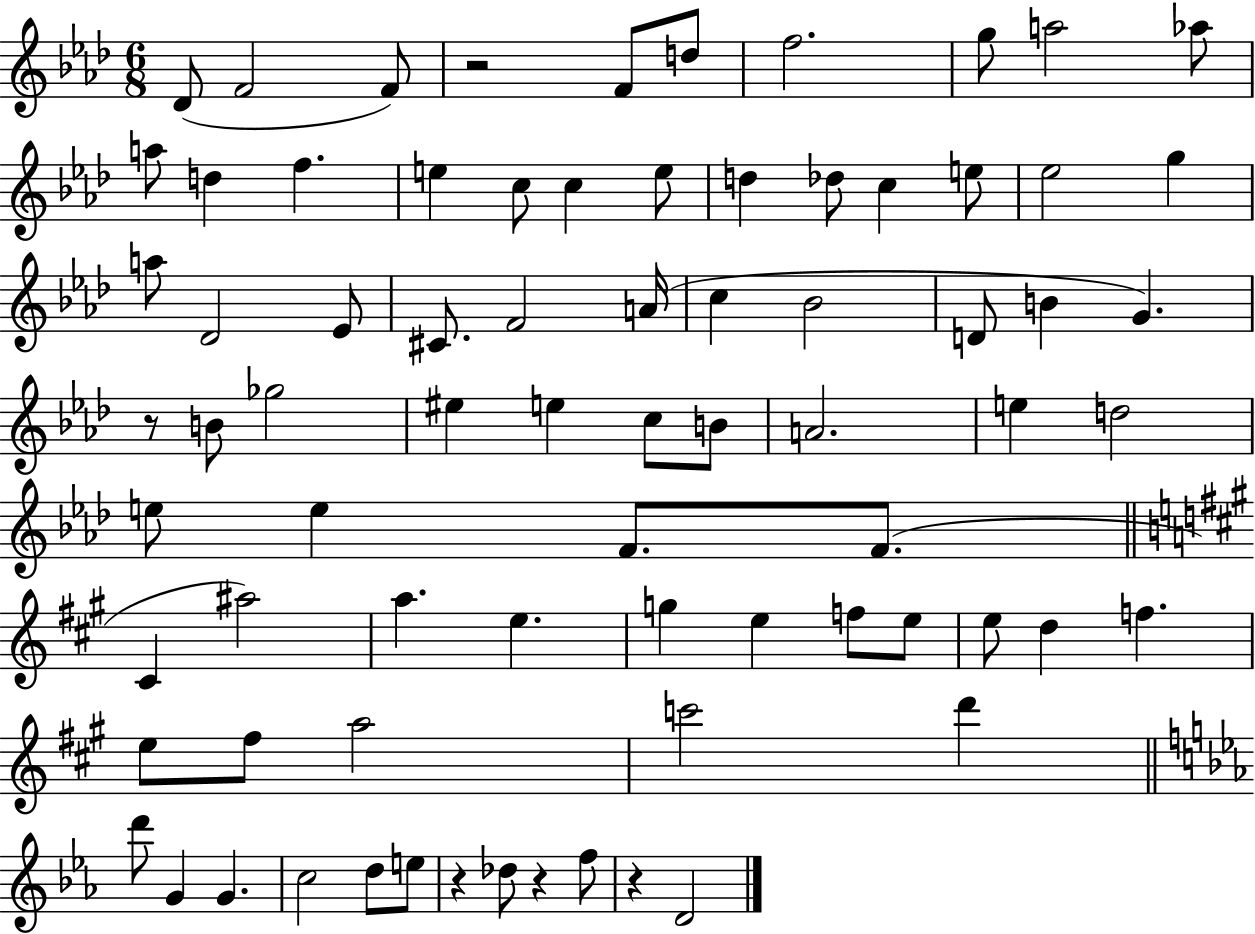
X:1
T:
M:6/8
L:1/8
K:Ab
(D F4 F) | z4 F =d | f6 | g =a4 _a |
=a =d2 f3 | =e2 c c2 =e | =d2 _d c2 =e | e4 g2 |
=a D4 E | ^C3/2 F4 (=A/2 | c2 B4 | =D =B2 G3) |
z =B _g4 | ^e2 =e2 c =B | =A6 | =e2 =d4 |
=e =e2 F3/2 (F3/2 ||
K:A
C2 ^a4) | a3 e3 | =g2 e2 =f e | e d2 =f3 |
e f a4 | =c'4 d'2 ||
K:Cm
d' G2 G3 | c4 d =e | z2 _d z2 f | z2 D4 |]